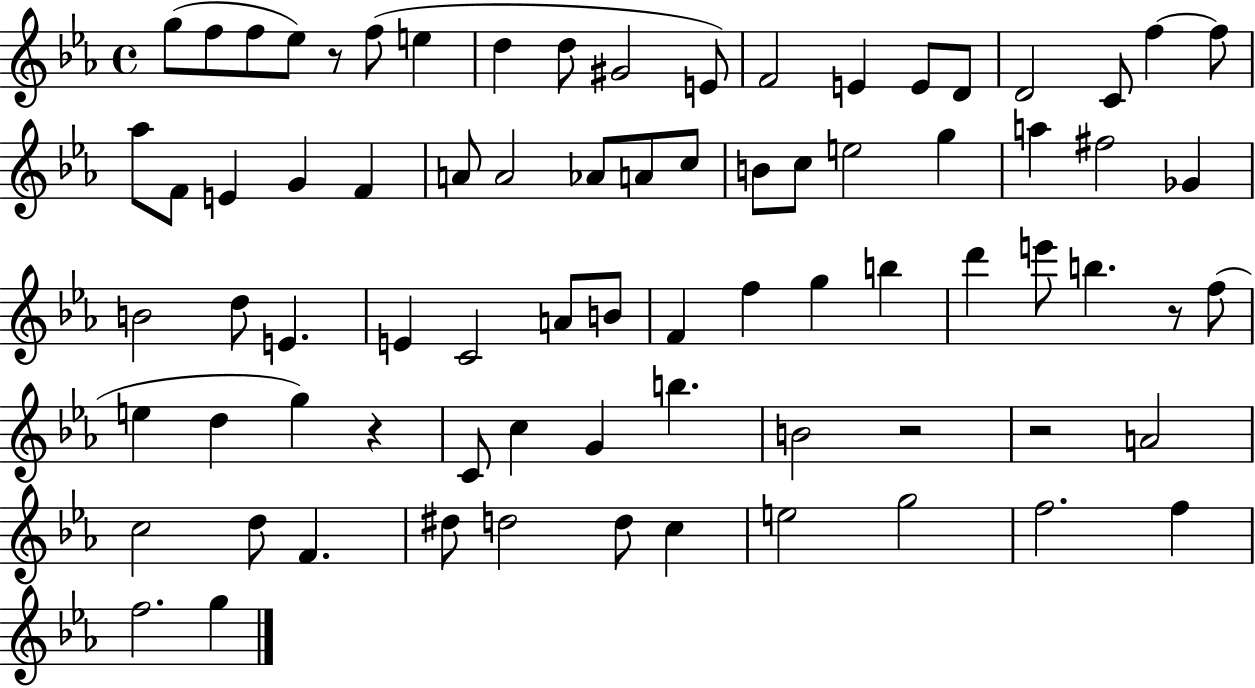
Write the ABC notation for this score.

X:1
T:
M:C
L:1/8
K:Eb
(g f f e) z (f =e2 | d2 d ^G4 =E) | F4 =E2 =E D | D4 C f2- f |
a F =E2 G2 F2 | =A =A4 _A =A c | =B c =e4 g2 | =a2 ^f4 _G2 |
=B4 d =E3 | =E2 C4 =A =B | F2 f2 g2 =b2 | d'2 =e' =b3 z (f |
=e2 d2 g2) z2 | C c2 G2 =b3 | =B4 z4 | z4 =A4 |
c4 d F3 | ^d =d4 =d c2 | =e4 g4 | f6 f2 |
f6 g2 |]